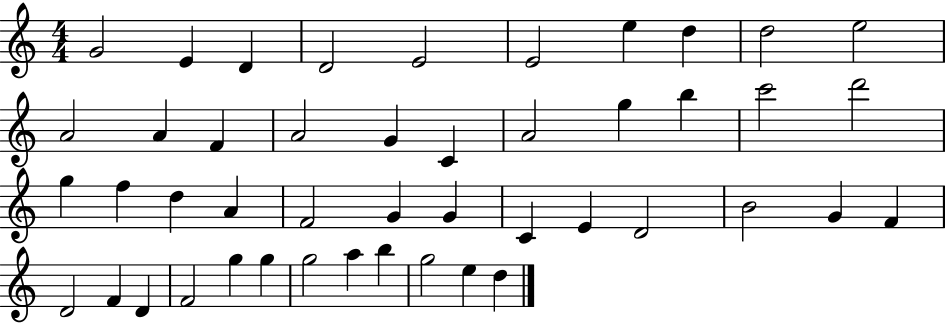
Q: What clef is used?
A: treble